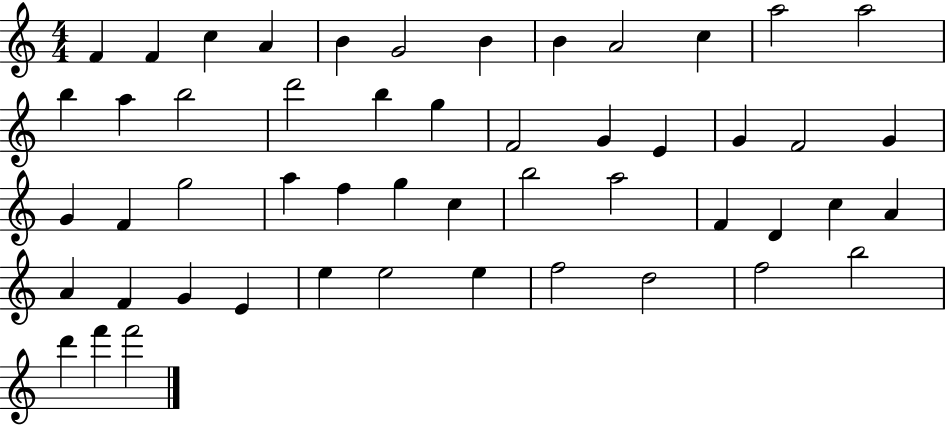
{
  \clef treble
  \numericTimeSignature
  \time 4/4
  \key c \major
  f'4 f'4 c''4 a'4 | b'4 g'2 b'4 | b'4 a'2 c''4 | a''2 a''2 | \break b''4 a''4 b''2 | d'''2 b''4 g''4 | f'2 g'4 e'4 | g'4 f'2 g'4 | \break g'4 f'4 g''2 | a''4 f''4 g''4 c''4 | b''2 a''2 | f'4 d'4 c''4 a'4 | \break a'4 f'4 g'4 e'4 | e''4 e''2 e''4 | f''2 d''2 | f''2 b''2 | \break d'''4 f'''4 f'''2 | \bar "|."
}